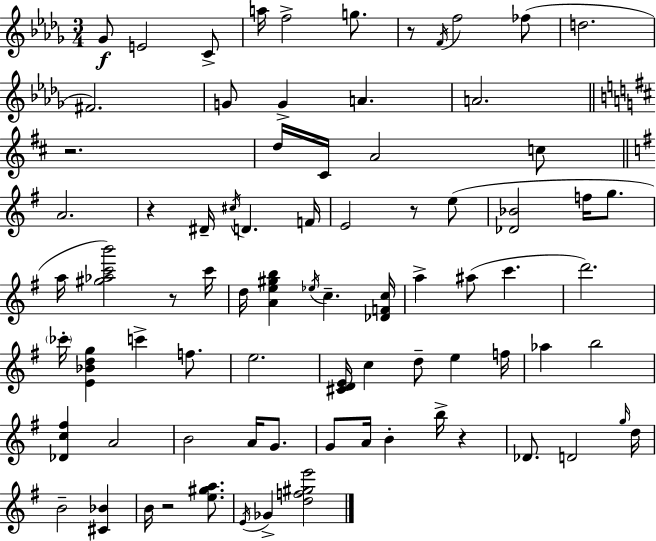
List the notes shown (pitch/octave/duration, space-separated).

Gb4/e E4/h C4/e A5/s F5/h G5/e. R/e {F4/s} F5/h Fb5/e D5/h. F#4/h. G4/e G4/q A4/q. A4/h. R/h. D5/s C#4/s A4/h C5/e A4/h. R/q D#4/s {C#5/s} D4/q. F4/s E4/h R/e E5/e [Db4,Bb4]/h F5/s G5/e. A5/s [G#5,Ab5,C6,B6]/h R/e C6/s D5/s [A4,E5,G#5,B5]/q {Eb5/s} C5/q. [Db4,F4,C5]/s A5/q A#5/e C6/q. D6/h. Cb6/s [E4,Bb4,D5,G5]/q C6/q F5/e. E5/h. [C#4,D4,E4]/s C5/q D5/e E5/q F5/s Ab5/q B5/h [Db4,C5,F#5]/q A4/h B4/h A4/s G4/e. G4/e A4/s B4/q B5/s R/q Db4/e. D4/h {G5/s} D5/s B4/h [C#4,Bb4]/q B4/s R/h [E5,G#5,A5]/e. {E4/s} Gb4/q [D5,F5,G#5,E6]/h